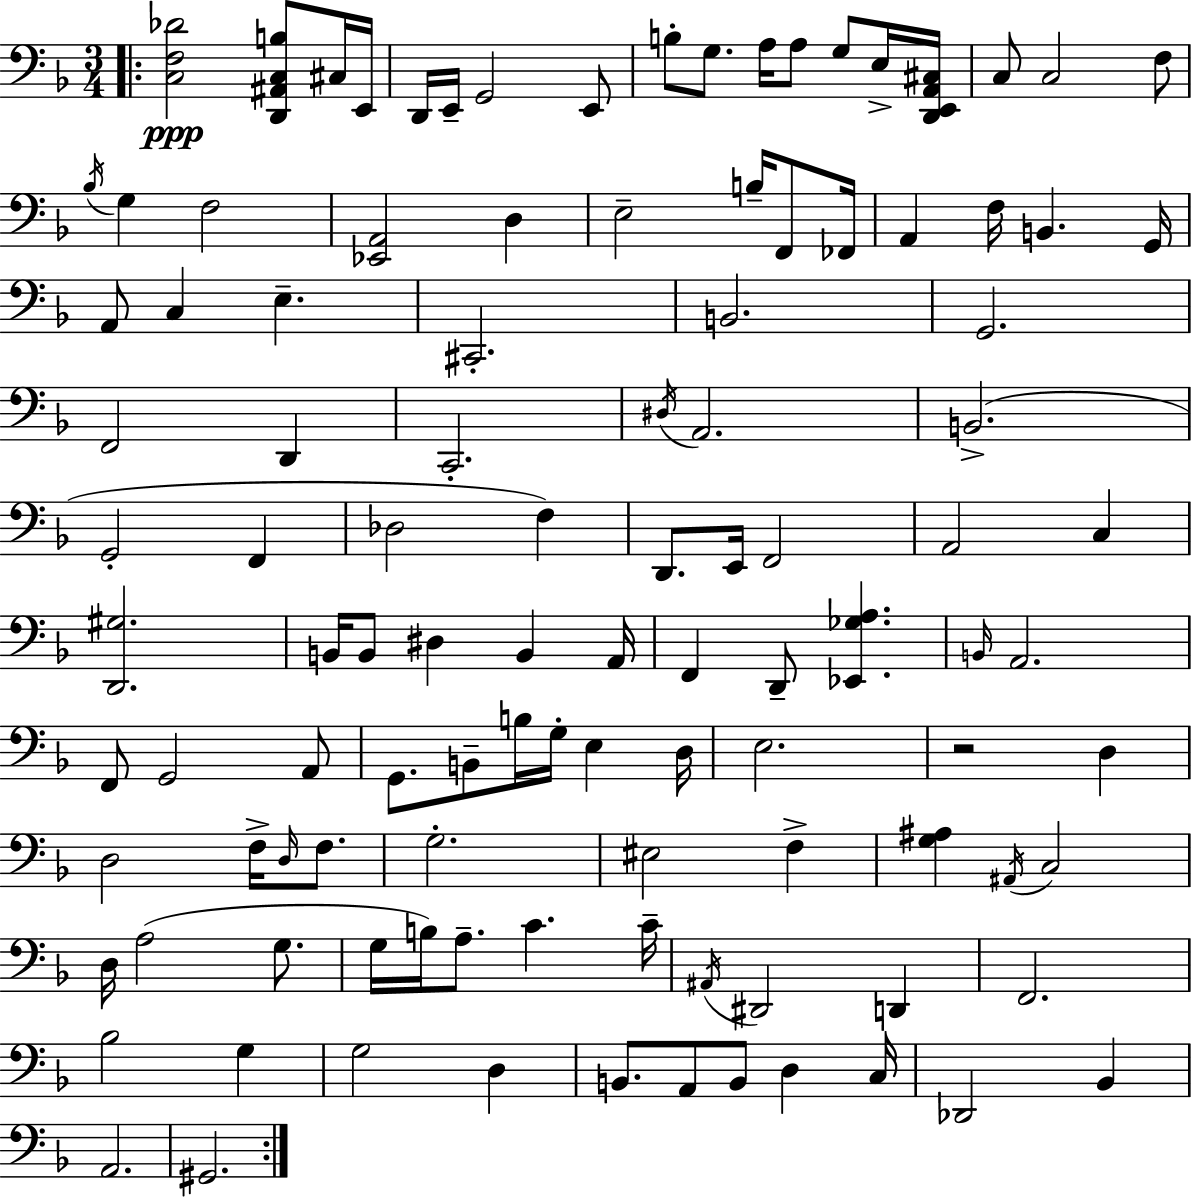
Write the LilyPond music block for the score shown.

{
  \clef bass
  \numericTimeSignature
  \time 3/4
  \key f \major
  \repeat volta 2 { \bar ".|:" <c f des'>2\ppp <d, ais, c b>8 cis16 e,16 | d,16 e,16-- g,2 e,8 | b8-. g8. a16 a8 g8 e16-> <d, e, a, cis>16 | c8 c2 f8 | \break \acciaccatura { bes16 } g4 f2 | <ees, a,>2 d4 | e2-- b16-- f,8 fes,16 | a,4 f16 b,4. g,16 | \break a,8 c4 e4.-- | cis,2.-. | b,2. | g,2. | \break f,2 d,4 | c,2.-. | \acciaccatura { dis16 } a,2. | b,2.->( | \break g,2-. f,4 | des2 f4) | d,8. e,16 f,2 | a,2 c4 | \break <d, gis>2. | b,16 b,8 dis4 b,4 a,16 | f,4 d,8-- <ees, ges a>4. | \grace { b,16 } a,2. | \break f,8 g,2 a,8 | g,8. b,8-- b16 g16-. e4 d16 | e2. | r2 d4 | \break d2 f16-> \grace { d16 } f8. | g2.-. | eis2 f4-> | <g ais>4 \acciaccatura { ais,16 } c2 | \break d16 a2( g8. | g16 b16) a8.-- c'4. c'16-- | \acciaccatura { ais,16 } dis,2 d,4 | f,2. | \break bes2 g4 | g2 d4 | b,8. a,8 b,8 d4 c16 | des,2 bes,4 | \break a,2. | gis,2. | }
}